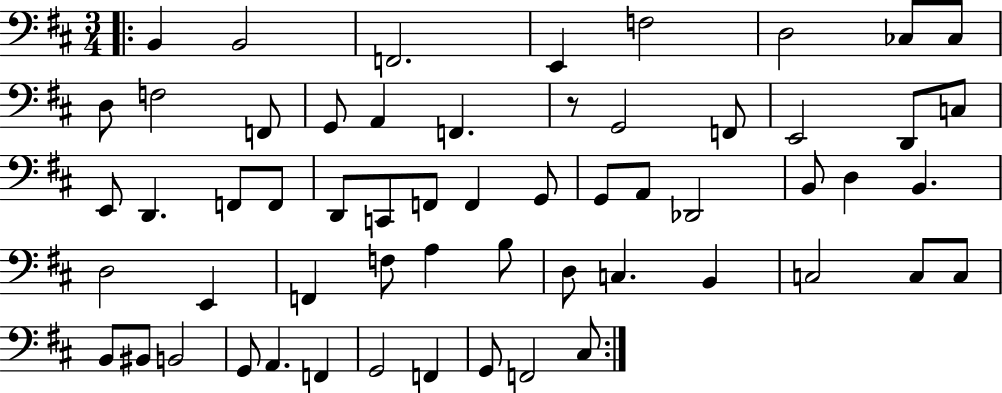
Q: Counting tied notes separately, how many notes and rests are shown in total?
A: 58